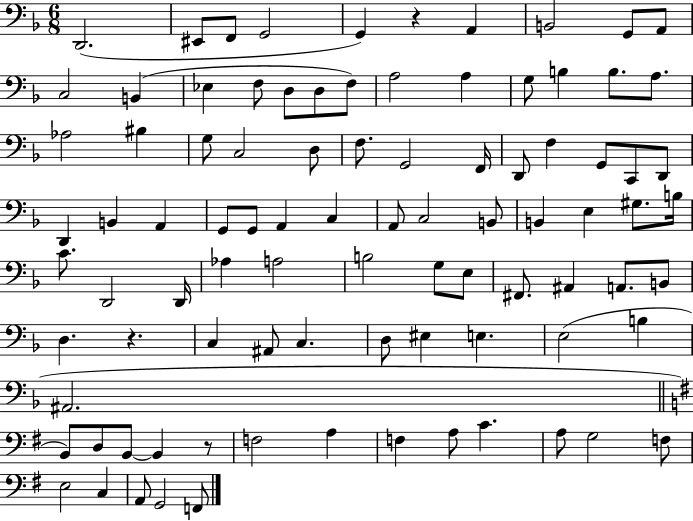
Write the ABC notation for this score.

X:1
T:
M:6/8
L:1/8
K:F clef=bass
(D,,6 | ^E,, F,, G,,4 | G,,2) z2 A,,2 | =B,,4 G,, A,, |
C,4 (=B,,2 | _E,2 F, D, D, F,) | A,4 A,2 | G, =B,2 =B,3/2 A,3/2 |
_A,4 ^B,2 | G, C,4 D, | F,3/2 G,,4 F,,/2 | D,, F,2 G,, C,, D,, |
D,,2 =B,,2 A,,2 | G,, G,, A,,2 C,2 | A,, C,4 =B,, | =B,,2 E,2 ^G,3/2 =B,/2 |
C3/2 D,,4 D,,/2 | _A,2 =A,4 | =B,4 G, E, | ^F,,3/2 ^A,,2 =A,,3/2 =B,, |
D,3 z3 | C,2 ^A,, C,3 | D, ^E,2 =E,3 | (E,4 =B,2 |
^A,,6 ||
K:Em clef=bass
B,,) D, B,,- B,,2 z | =F,4 A,2 | =F,2 A, C3 | A, G,4 =F, |
E,4 C,2 | A,, G,,4 =F,, |]